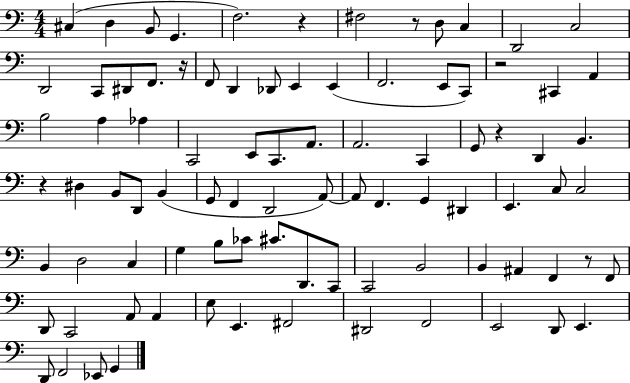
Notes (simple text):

C#3/q D3/q B2/e G2/q. F3/h. R/q F#3/h R/e D3/e C3/q D2/h C3/h D2/h C2/e D#2/e F2/e. R/s F2/e D2/q Db2/e E2/q E2/q F2/h. E2/e C2/e R/h C#2/q A2/q B3/h A3/q Ab3/q C2/h E2/e C2/e. A2/e. A2/h. C2/q G2/e R/q D2/q B2/q. R/q D#3/q B2/e D2/e B2/q G2/e F2/q D2/h A2/e A2/e F2/q. G2/q D#2/q E2/q. C3/e C3/h B2/q D3/h C3/q G3/q B3/e Cb4/e C#4/e. D2/e. C2/e C2/h B2/h B2/q A#2/q F2/q R/e F2/e D2/e C2/h A2/e A2/q E3/e E2/q. F#2/h D#2/h F2/h E2/h D2/e E2/q. D2/e F2/h Eb2/e G2/q